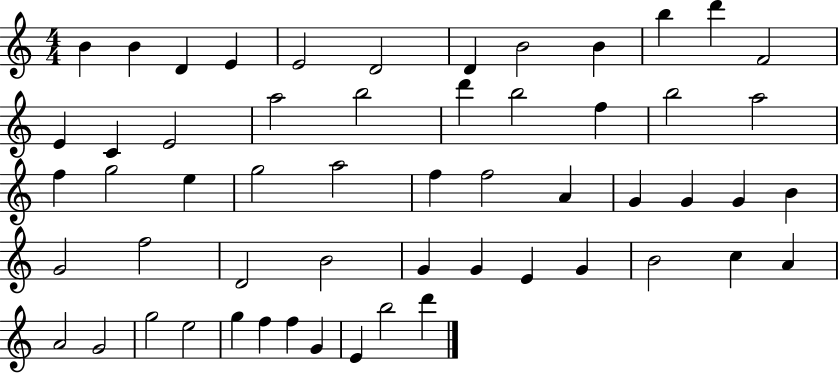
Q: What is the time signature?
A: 4/4